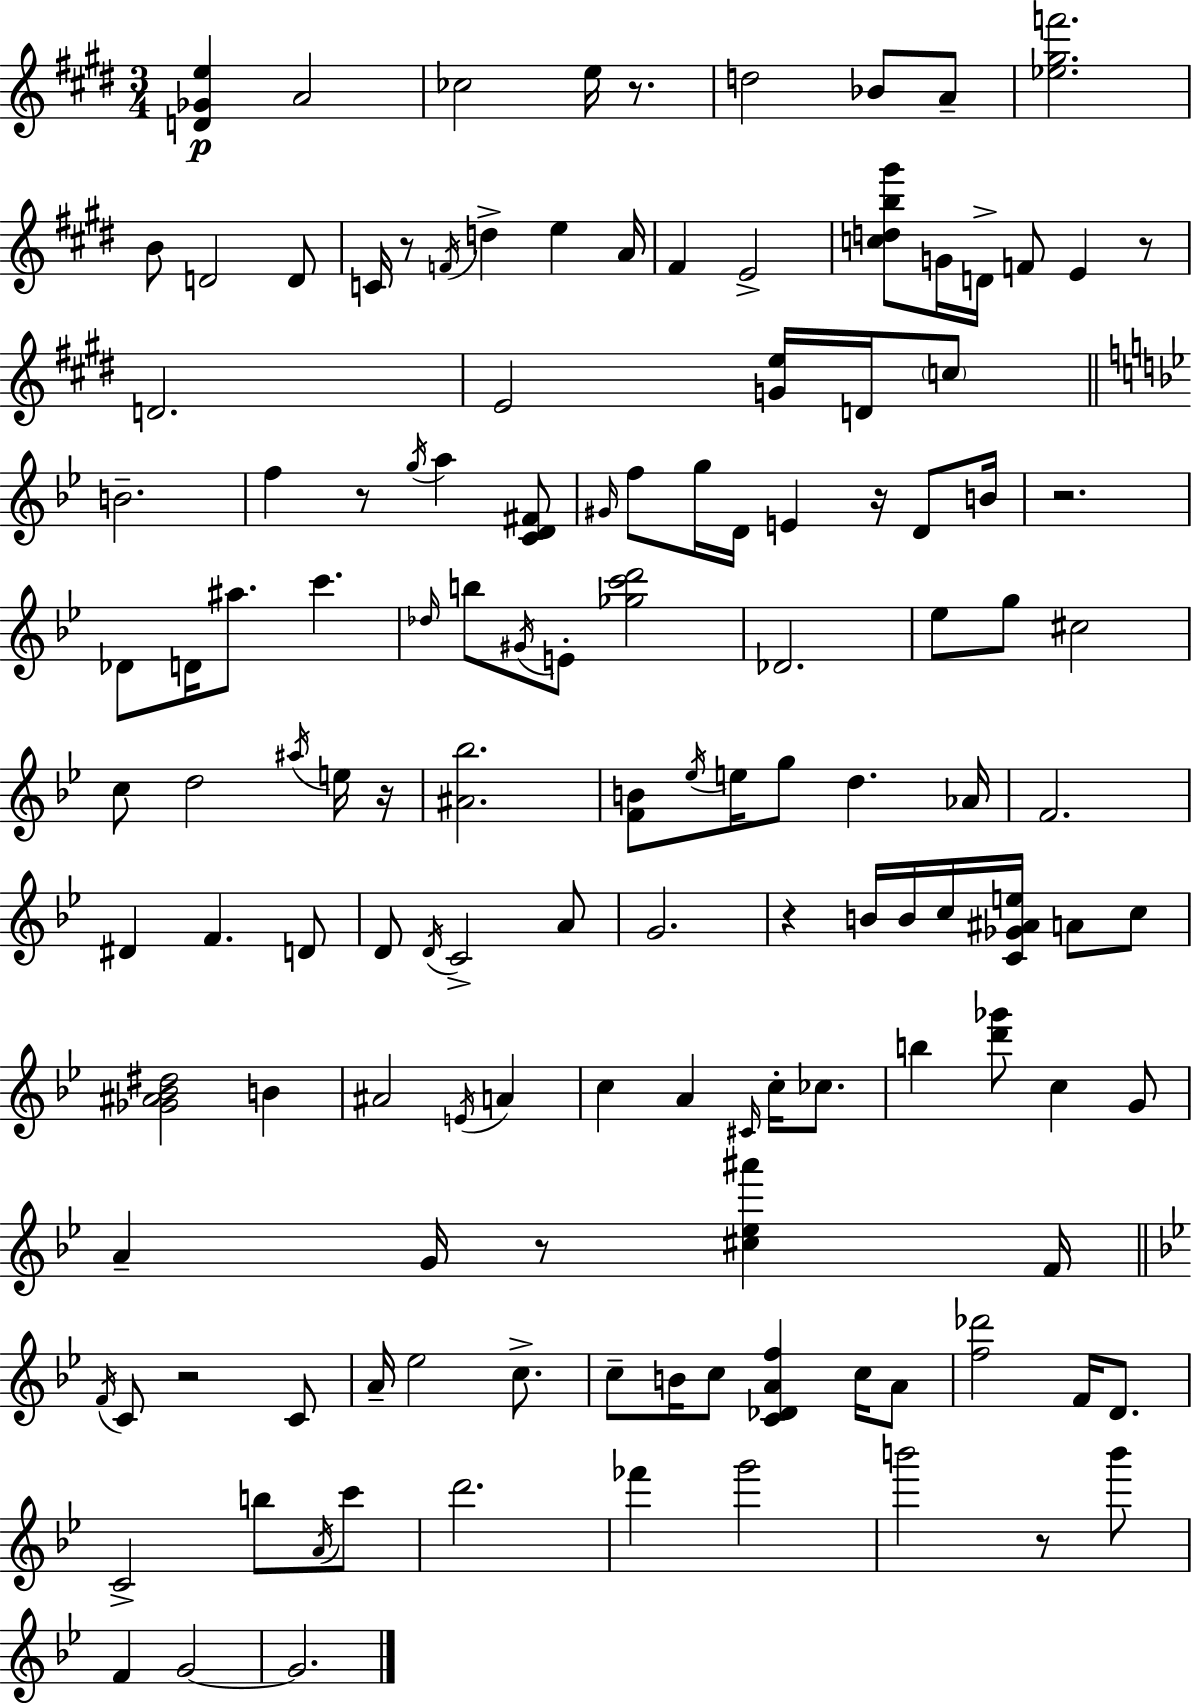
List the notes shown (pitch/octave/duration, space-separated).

[D4,Gb4,E5]/q A4/h Cb5/h E5/s R/e. D5/h Bb4/e A4/e [Eb5,G#5,F6]/h. B4/e D4/h D4/e C4/s R/e {F4/s} D5/q E5/q A4/s F#4/q E4/h [C5,D5,B5,G#6]/e G4/s D4/s F4/e E4/q R/e D4/h. E4/h [G4,E5]/s D4/s C5/e B4/h. F5/q R/e {G5/s} A5/q [C4,D4,F#4]/e {G#4/s} F5/e G5/s D4/s E4/q R/s D4/e B4/s R/h. Db4/e D4/s A#5/e. C6/q. {Db5/s} B5/e {G#4/s} E4/e [Gb5,C6,D6]/h Db4/h. Eb5/e G5/e C#5/h C5/e D5/h {A#5/s} E5/s R/s [A#4,Bb5]/h. [F4,B4]/e {Eb5/s} E5/s G5/e D5/q. Ab4/s F4/h. D#4/q F4/q. D4/e D4/e {D4/s} C4/h A4/e G4/h. R/q B4/s B4/s C5/s [C4,Gb4,A#4,E5]/s A4/e C5/e [Gb4,A#4,Bb4,D#5]/h B4/q A#4/h {E4/s} A4/q C5/q A4/q {C#4/s} C5/s Cb5/e. B5/q [D6,Gb6]/e C5/q G4/e A4/q G4/s R/e [C#5,Eb5,A#6]/q F4/s {F4/s} C4/e R/h C4/e A4/s Eb5/h C5/e. C5/e B4/s C5/e [C4,Db4,A4,F5]/q C5/s A4/e [F5,Db6]/h F4/s D4/e. C4/h B5/e {A4/s} C6/e D6/h. Fb6/q G6/h B6/h R/e B6/e F4/q G4/h G4/h.